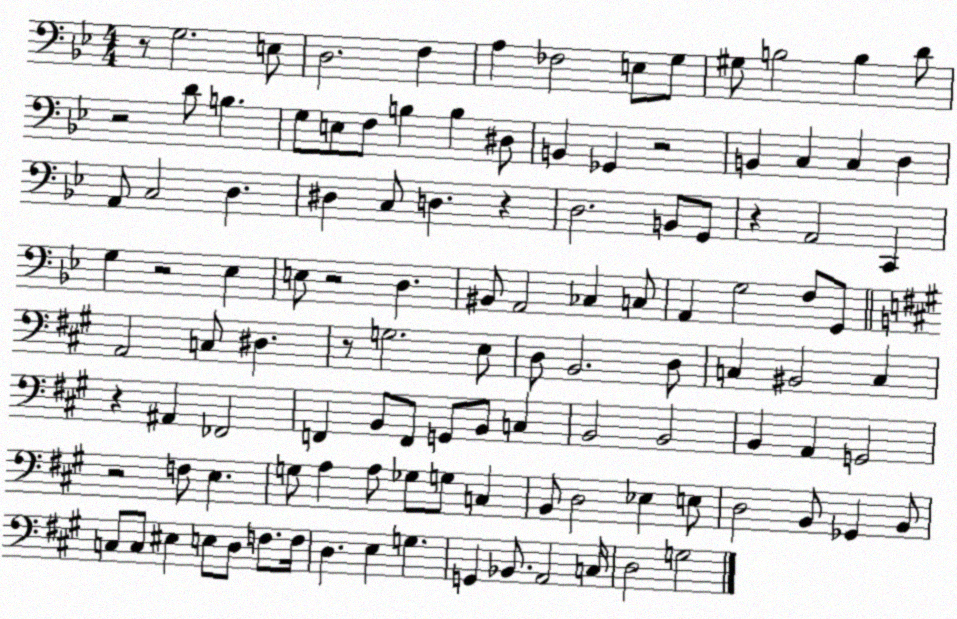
X:1
T:
M:4/4
L:1/8
K:Bb clef=bass
z G,6 =E, | D,6 F,2 | A,2 _F,4 =E, G, | ^G, =B,4 =B,2 D |
z4 D =B,3 | G, =E, F, =B,2 =B,2 ^D, | =B,,2 _G,,2 z4 | =B,,2 C,2 C,2 D,2 |
A,, C,4 D,3 | ^D,2 C, =D,3 z2 | D,6 =B,, G,, | z2 A,,4 C,,2 |
G,2 z4 E,2 | =E, z4 D,3 | ^B,, A,,4 _C,2 =C, | A,,2 G,4 F, G,, ||
K:A clef=bass
A,,4 =C, ^D,3 | z =G,6 E, | D, B,,6 D, | =C,2 ^B,,4 =C,2 |
z2 ^A,,2 _F,,4 | =F,,2 B,, =F,, =G,, B,, =C,2 | B,,4 B,,4 | B,,2 A,,2 =G,,4 |
z4 =F, E,3 | =G, A,2 A, _G, =G, =C,2 | B,, D,4 _E,2 =E, | D,4 B,, _G,,2 B,, |
=C, =C, ^E,2 =E, D, =F,3/2 =F,/2 | D,3 E,2 =G,3 | =G,,2 _B,,3/2 A,,4 =C,/2 | D,4 =G,4 |]